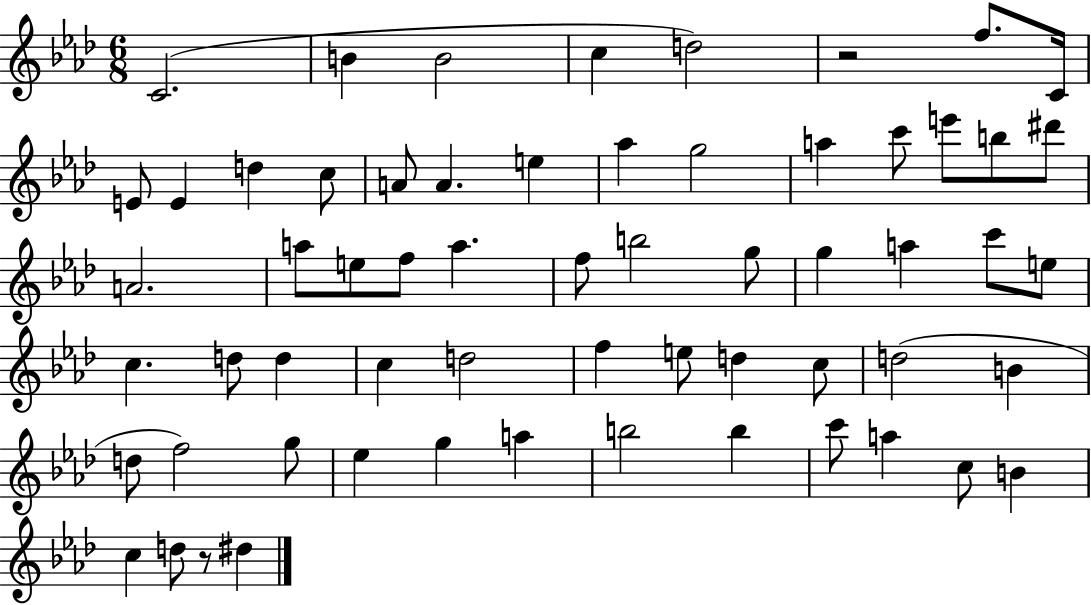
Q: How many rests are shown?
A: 2